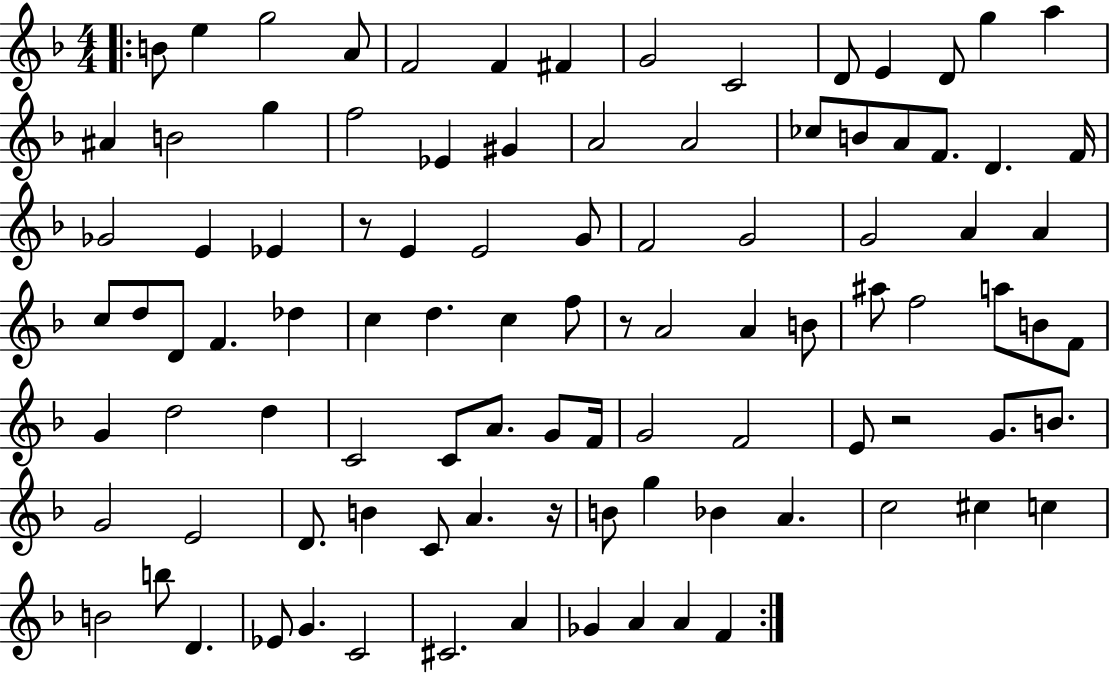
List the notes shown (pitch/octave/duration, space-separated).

B4/e E5/q G5/h A4/e F4/h F4/q F#4/q G4/h C4/h D4/e E4/q D4/e G5/q A5/q A#4/q B4/h G5/q F5/h Eb4/q G#4/q A4/h A4/h Cb5/e B4/e A4/e F4/e. D4/q. F4/s Gb4/h E4/q Eb4/q R/e E4/q E4/h G4/e F4/h G4/h G4/h A4/q A4/q C5/e D5/e D4/e F4/q. Db5/q C5/q D5/q. C5/q F5/e R/e A4/h A4/q B4/e A#5/e F5/h A5/e B4/e F4/e G4/q D5/h D5/q C4/h C4/e A4/e. G4/e F4/s G4/h F4/h E4/e R/h G4/e. B4/e. G4/h E4/h D4/e. B4/q C4/e A4/q. R/s B4/e G5/q Bb4/q A4/q. C5/h C#5/q C5/q B4/h B5/e D4/q. Eb4/e G4/q. C4/h C#4/h. A4/q Gb4/q A4/q A4/q F4/q